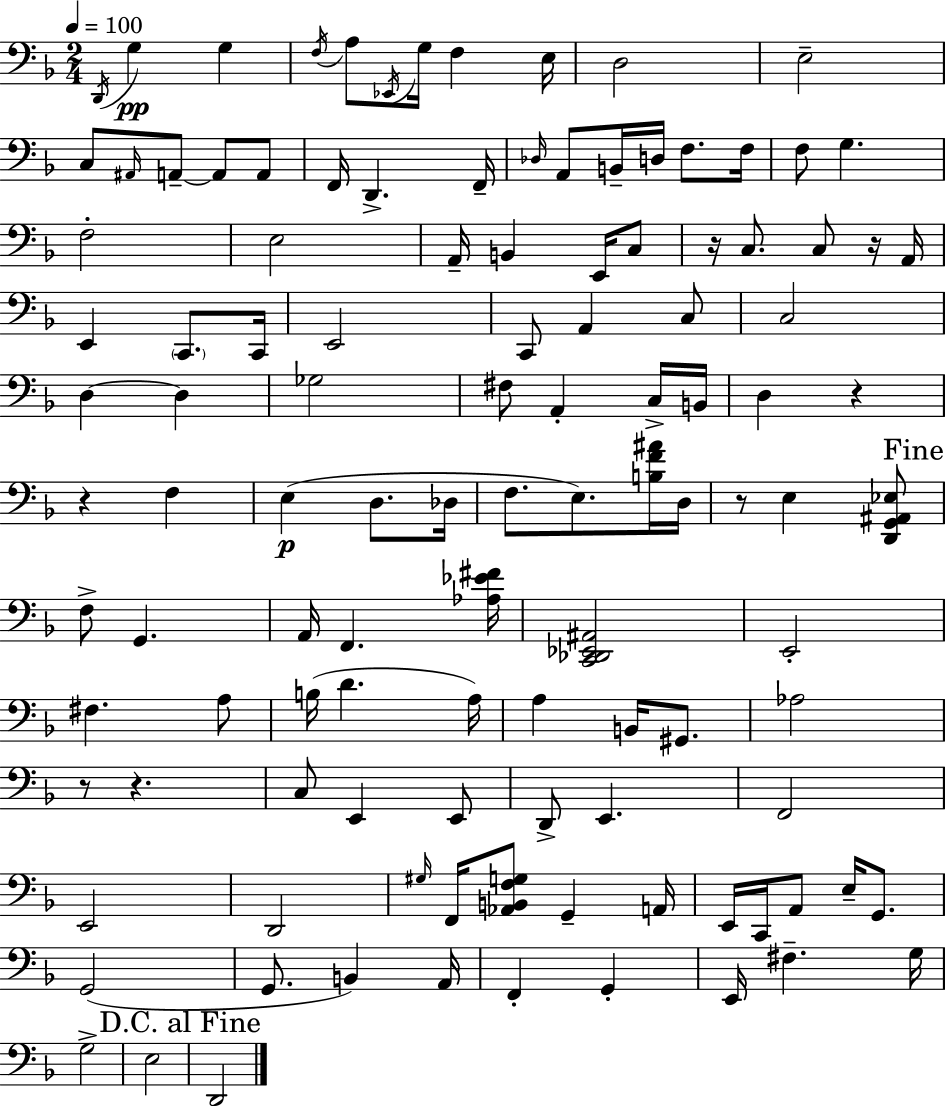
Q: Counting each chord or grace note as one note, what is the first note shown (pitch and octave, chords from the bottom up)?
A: D2